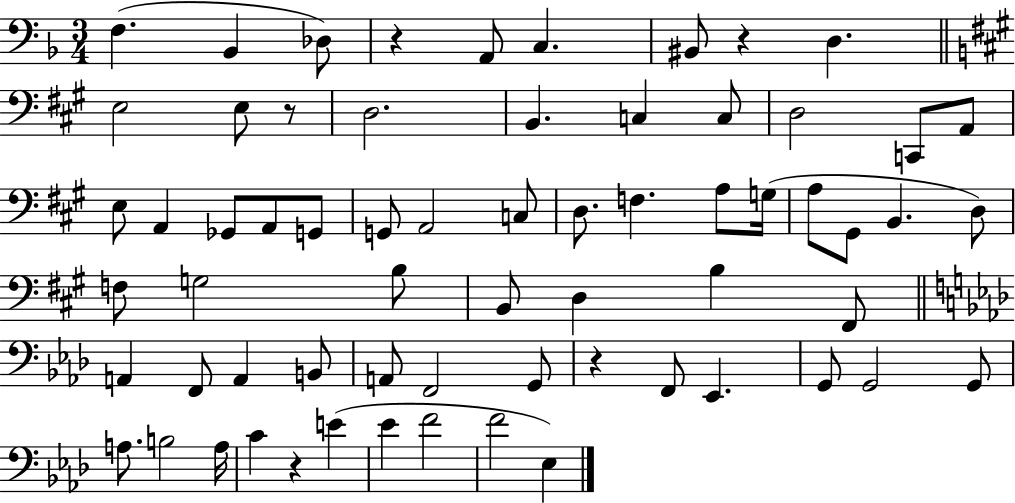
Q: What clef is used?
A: bass